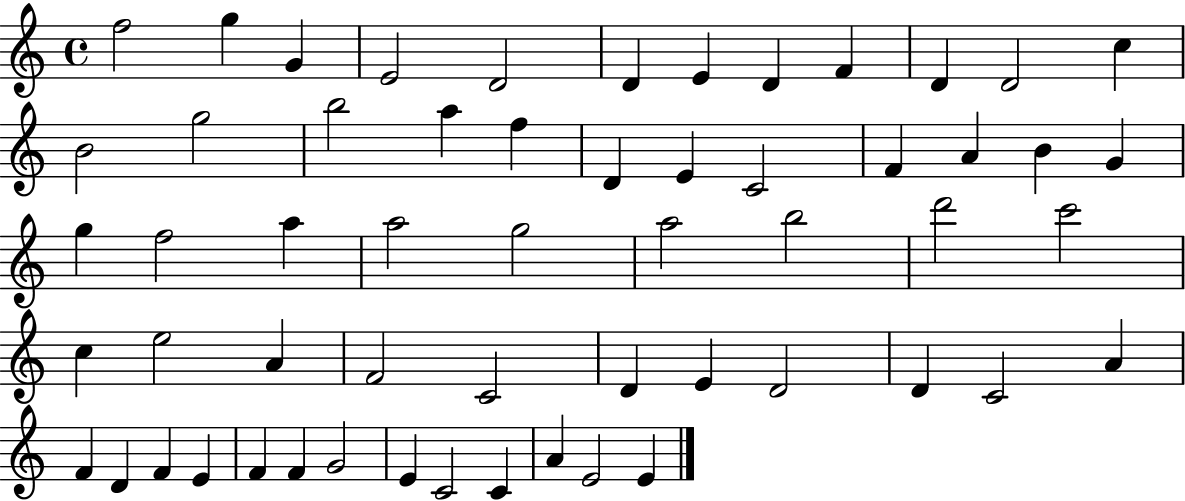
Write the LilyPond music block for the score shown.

{
  \clef treble
  \time 4/4
  \defaultTimeSignature
  \key c \major
  f''2 g''4 g'4 | e'2 d'2 | d'4 e'4 d'4 f'4 | d'4 d'2 c''4 | \break b'2 g''2 | b''2 a''4 f''4 | d'4 e'4 c'2 | f'4 a'4 b'4 g'4 | \break g''4 f''2 a''4 | a''2 g''2 | a''2 b''2 | d'''2 c'''2 | \break c''4 e''2 a'4 | f'2 c'2 | d'4 e'4 d'2 | d'4 c'2 a'4 | \break f'4 d'4 f'4 e'4 | f'4 f'4 g'2 | e'4 c'2 c'4 | a'4 e'2 e'4 | \break \bar "|."
}